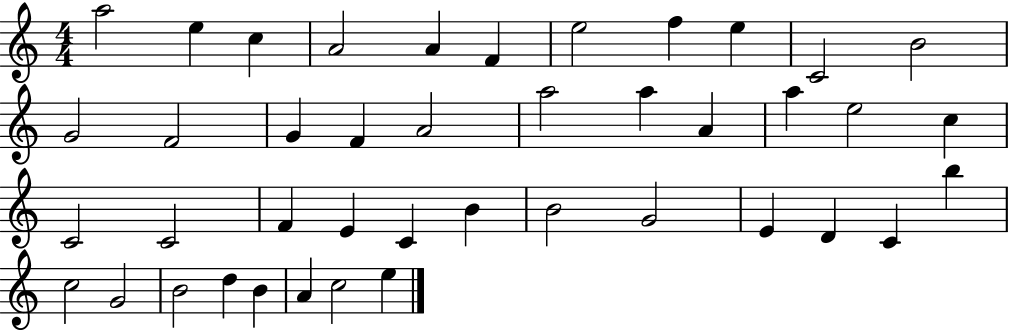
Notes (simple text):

A5/h E5/q C5/q A4/h A4/q F4/q E5/h F5/q E5/q C4/h B4/h G4/h F4/h G4/q F4/q A4/h A5/h A5/q A4/q A5/q E5/h C5/q C4/h C4/h F4/q E4/q C4/q B4/q B4/h G4/h E4/q D4/q C4/q B5/q C5/h G4/h B4/h D5/q B4/q A4/q C5/h E5/q